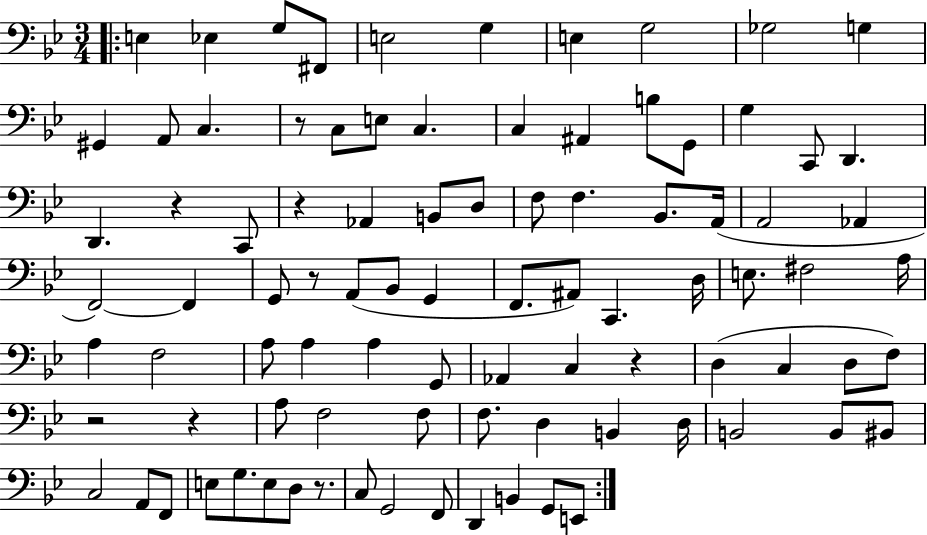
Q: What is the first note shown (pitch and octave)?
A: E3